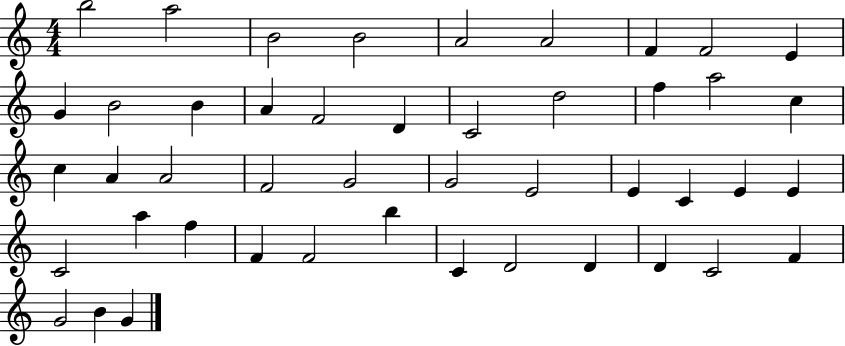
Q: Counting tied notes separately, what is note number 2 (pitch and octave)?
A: A5